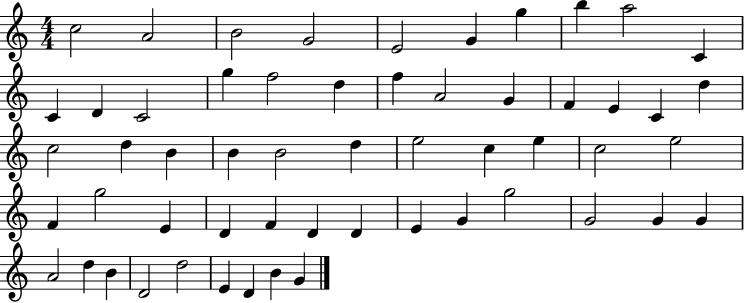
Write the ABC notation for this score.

X:1
T:
M:4/4
L:1/8
K:C
c4 A4 | B4 G4 | E4 G2 g2 | b2 a4 C2 |
C2 D2 C4 | g2 f4 d2 | f2 A4 G2 | F2 E2 C2 d2 |
c4 d2 B2 | B2 B4 d2 | e4 c2 e2 | c4 e4 |
F2 g4 E2 | D2 F2 D2 D2 | E2 G2 g4 | G4 G2 G2 |
A4 d2 B2 | D4 d4 | E2 D2 B2 G2 |]